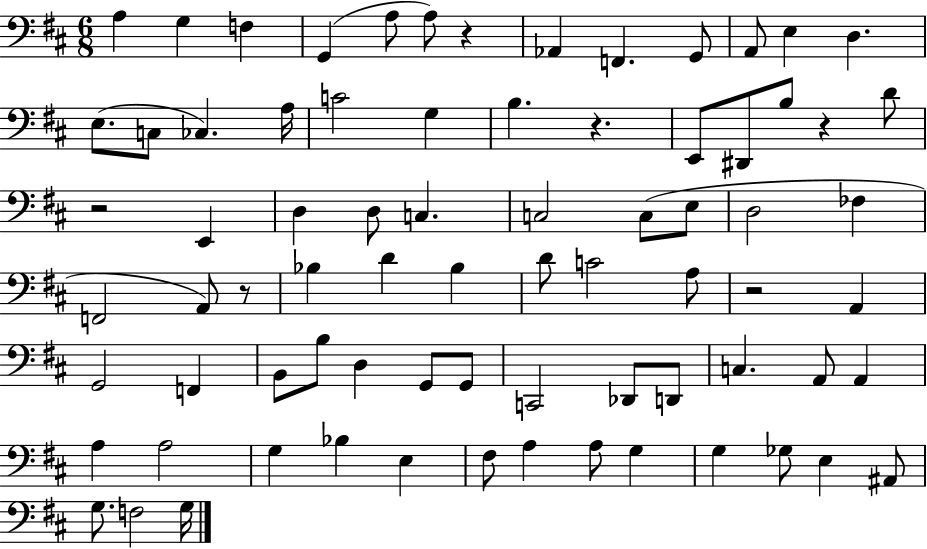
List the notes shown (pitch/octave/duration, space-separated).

A3/q G3/q F3/q G2/q A3/e A3/e R/q Ab2/q F2/q. G2/e A2/e E3/q D3/q. E3/e. C3/e Cb3/q. A3/s C4/h G3/q B3/q. R/q. E2/e D#2/e B3/e R/q D4/e R/h E2/q D3/q D3/e C3/q. C3/h C3/e E3/e D3/h Fb3/q F2/h A2/e R/e Bb3/q D4/q Bb3/q D4/e C4/h A3/e R/h A2/q G2/h F2/q B2/e B3/e D3/q G2/e G2/e C2/h Db2/e D2/e C3/q. A2/e A2/q A3/q A3/h G3/q Bb3/q E3/q F#3/e A3/q A3/e G3/q G3/q Gb3/e E3/q A#2/e G3/e. F3/h G3/s